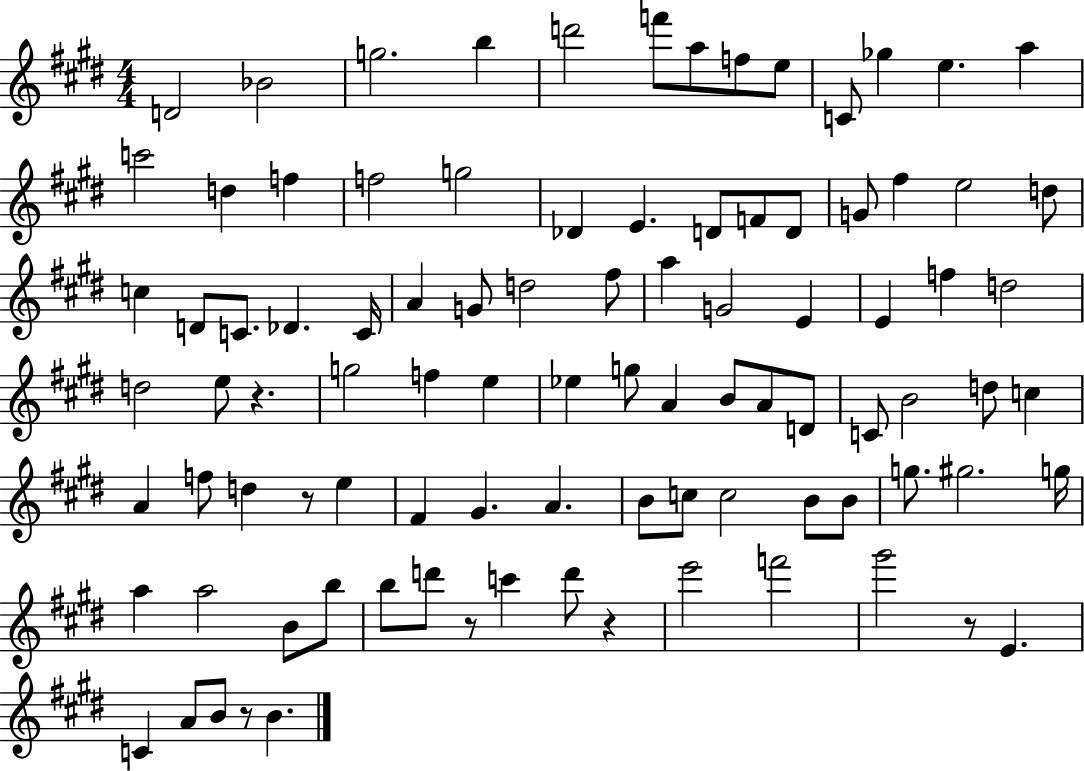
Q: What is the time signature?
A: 4/4